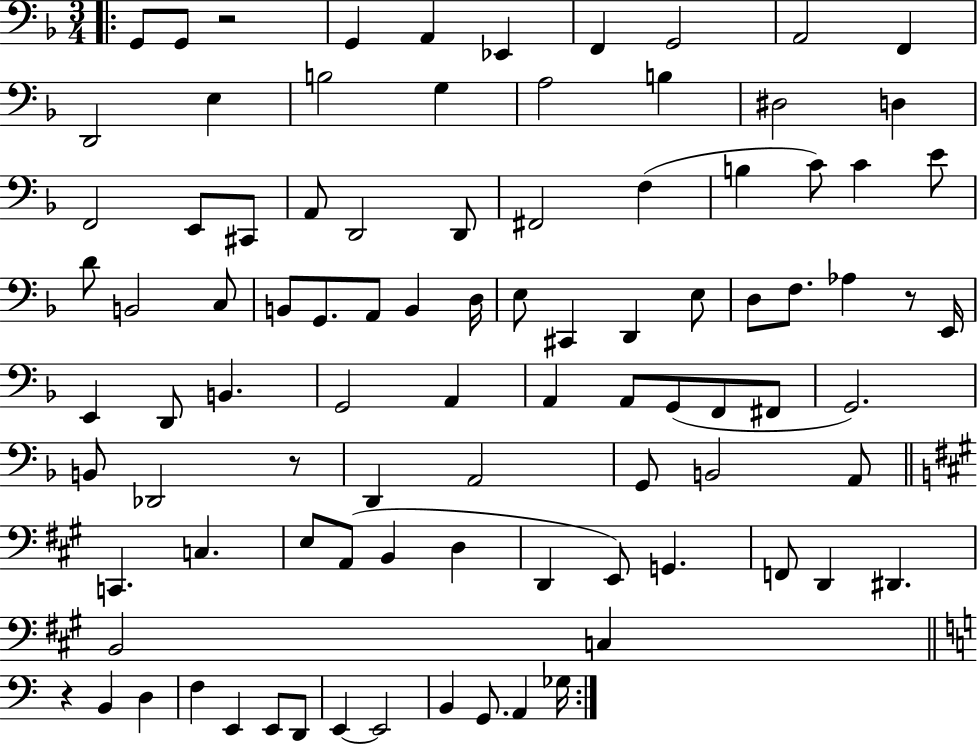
{
  \clef bass
  \numericTimeSignature
  \time 3/4
  \key f \major
  \repeat volta 2 { \bar ".|:" g,8 g,8 r2 | g,4 a,4 ees,4 | f,4 g,2 | a,2 f,4 | \break d,2 e4 | b2 g4 | a2 b4 | dis2 d4 | \break f,2 e,8 cis,8 | a,8 d,2 d,8 | fis,2 f4( | b4 c'8) c'4 e'8 | \break d'8 b,2 c8 | b,8 g,8. a,8 b,4 d16 | e8 cis,4 d,4 e8 | d8 f8. aes4 r8 e,16 | \break e,4 d,8 b,4. | g,2 a,4 | a,4 a,8 g,8( f,8 fis,8 | g,2.) | \break b,8 des,2 r8 | d,4 a,2 | g,8 b,2 a,8 | \bar "||" \break \key a \major c,4. c4. | e8 a,8( b,4 d4 | d,4 e,8) g,4. | f,8 d,4 dis,4. | \break b,2 c4 | \bar "||" \break \key a \minor r4 b,4 d4 | f4 e,4 e,8 d,8 | e,4~ e,2 | b,4 g,8. a,4 ges16 | \break }
}